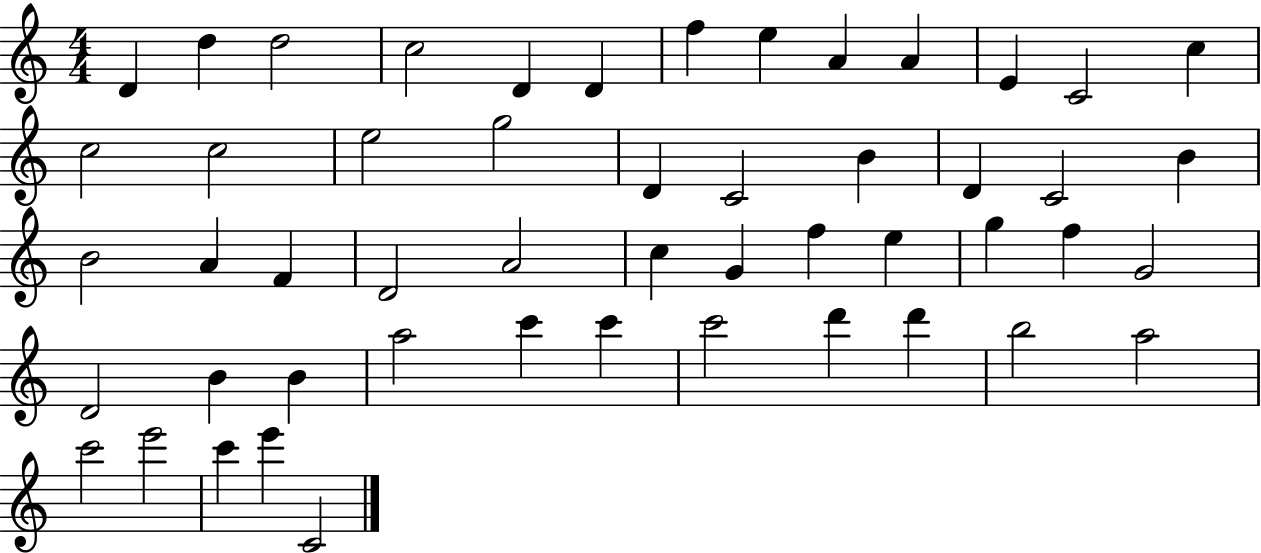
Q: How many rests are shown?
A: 0